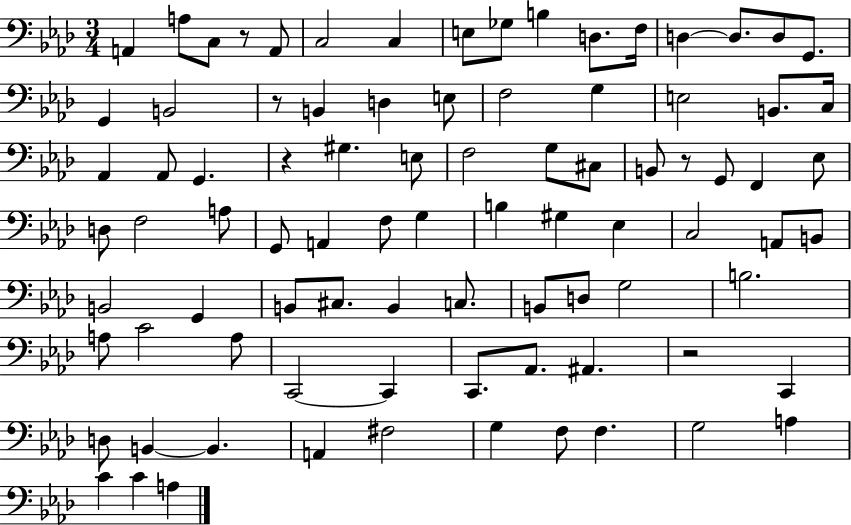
A2/q A3/e C3/e R/e A2/e C3/h C3/q E3/e Gb3/e B3/q D3/e. F3/s D3/q D3/e. D3/e G2/e. G2/q B2/h R/e B2/q D3/q E3/e F3/h G3/q E3/h B2/e. C3/s Ab2/q Ab2/e G2/q. R/q G#3/q. E3/e F3/h G3/e C#3/e B2/e R/e G2/e F2/q Eb3/e D3/e F3/h A3/e G2/e A2/q F3/e G3/q B3/q G#3/q Eb3/q C3/h A2/e B2/e B2/h G2/q B2/e C#3/e. B2/q C3/e. B2/e D3/e G3/h B3/h. A3/e C4/h A3/e C2/h C2/q C2/e. Ab2/e. A#2/q. R/h C2/q D3/e B2/q B2/q. A2/q F#3/h G3/q F3/e F3/q. G3/h A3/q C4/q C4/q A3/q